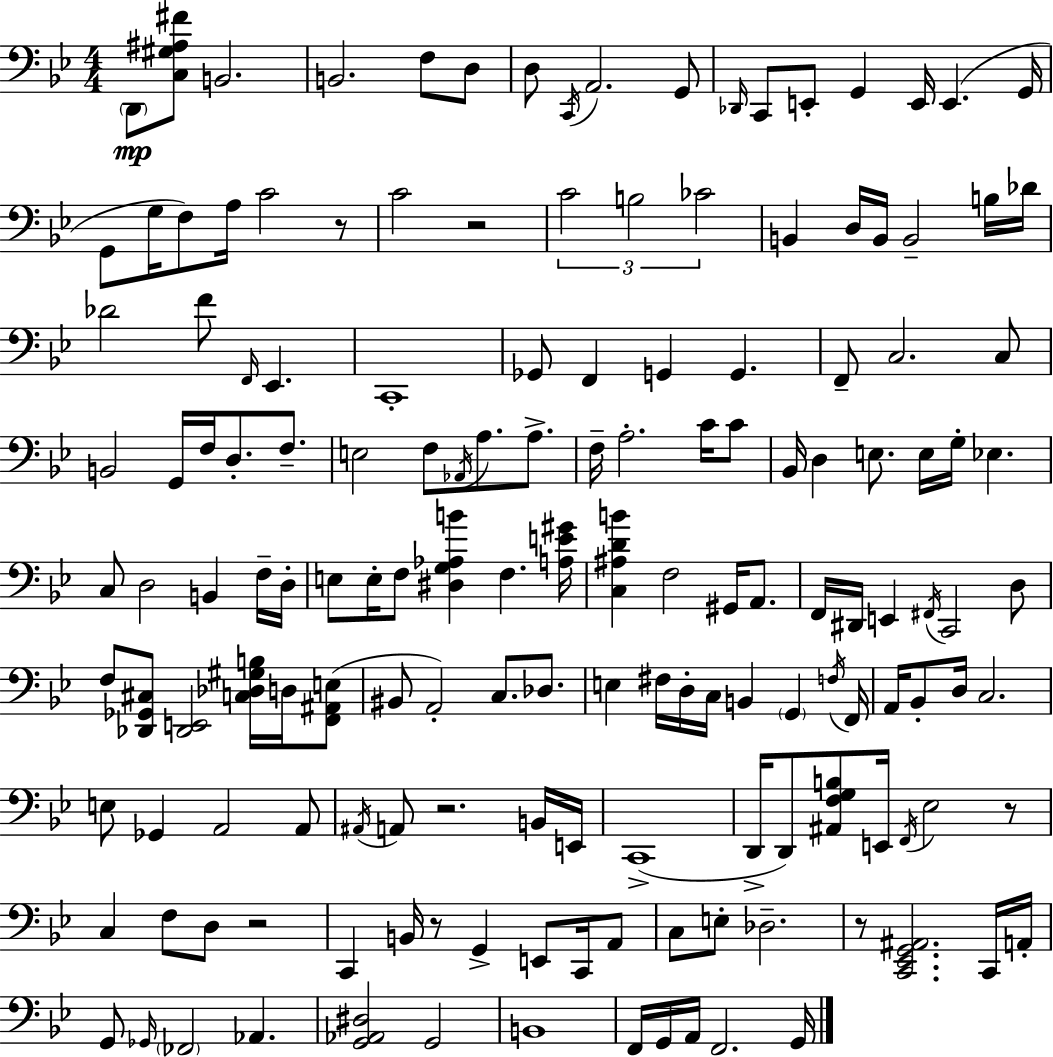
{
  \clef bass
  \numericTimeSignature
  \time 4/4
  \key bes \major
  \parenthesize d,8\mp <c gis ais fis'>8 b,2. | b,2. f8 d8 | d8 \acciaccatura { c,16 } a,2. g,8 | \grace { des,16 } c,8 e,8-. g,4 e,16 e,4.( g,16 | \break g,8 g16 f8) a16 c'2 r8 | c'2 r2 | \tuplet 3/2 { c'2 b2 ces'2 } | b,4 d16 b,16 b,2-- b16 des'16 | \break des'2 f'8 \grace { f,16 } ees,4. | c,1-. | ges,8 f,4 g,4 g,4. | f,8-- c2. c8 | \break b,2 g,16 f16 d8.-. f8.-- | e2 f8 \acciaccatura { aes,16 } a8. a8.-> | f16-- a2.-. c'16 c'8 | bes,16 d4 e8. e16 g16-. ees4. | \break c8 d2 b,4 f16-- d16-. | e8 e16-. f8 <dis g aes b'>4 f4. <a e' gis'>16 | <c ais d' b'>4 f2 gis,16 a,8. | f,16 dis,16 e,4 \acciaccatura { fis,16 } c,2 d8 | \break f8 <des, ges, cis>8 <des, e,>2 <c des gis b>16 d16 <f, ais, e>8( | bis,8 a,2-.) c8. des8. | e4 fis16 d16-. c16 b,4 \parenthesize g,4 \acciaccatura { f16 } f,16 | a,16 bes,8-. d16 c2. | \break e8 ges,4 a,2 a,8 | \acciaccatura { ais,16 } a,8 r2. b,16 e,16 | c,1->( | d,16-> d,8) <ais, f g b>8 e,16 \acciaccatura { f,16 } ees2 r8 | \break c4 f8 d8 r2 | c,4 b,16 r8 g,4-> e,8 c,16 a,8 | c8 e8-. des2.-- | r8 <c, ees, g, ais,>2. c,16 a,16-. | \break g,8 \grace { ges,16 } \parenthesize fes,2 aes,4. | <g, aes, dis>2 g,2 | b,1 | f,16 g,16 a,16 f,2. g,16 | \break \bar "|."
}